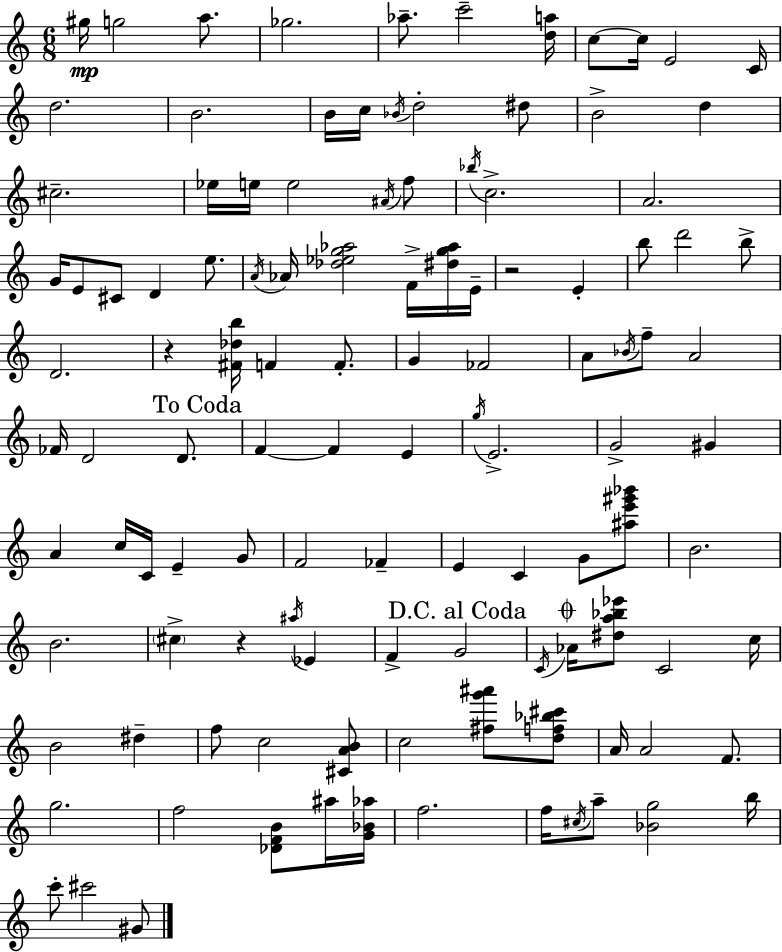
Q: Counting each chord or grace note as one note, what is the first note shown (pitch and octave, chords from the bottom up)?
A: G#5